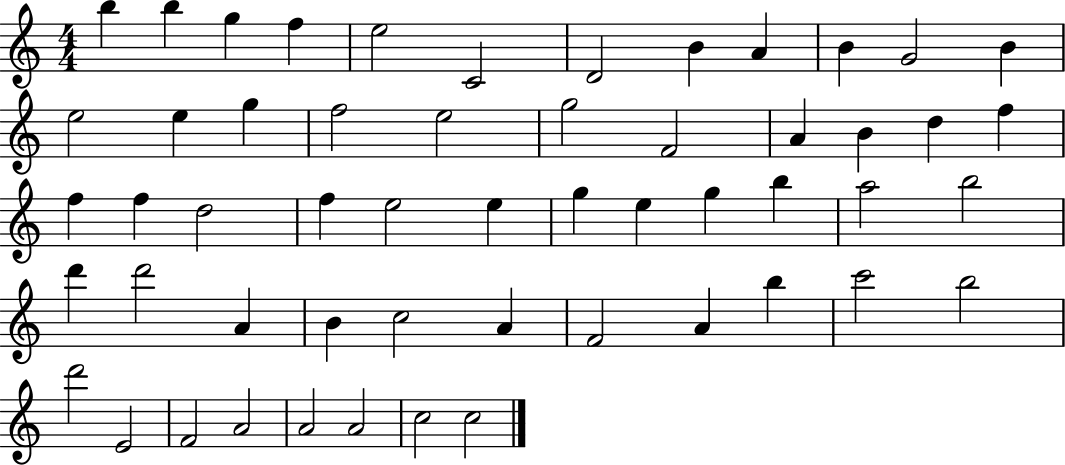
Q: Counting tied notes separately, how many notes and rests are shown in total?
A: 54